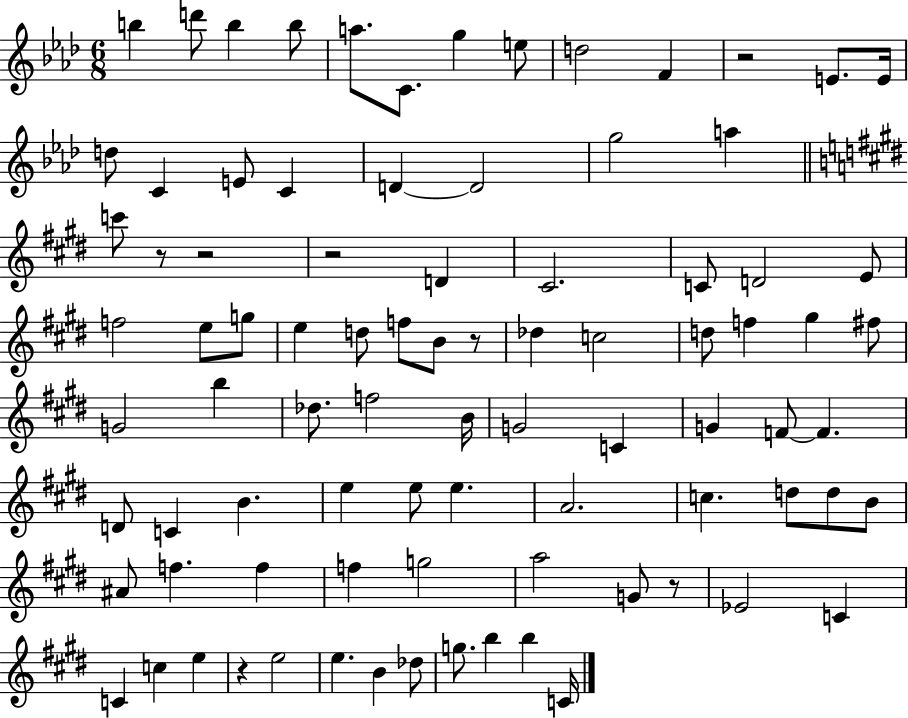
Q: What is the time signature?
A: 6/8